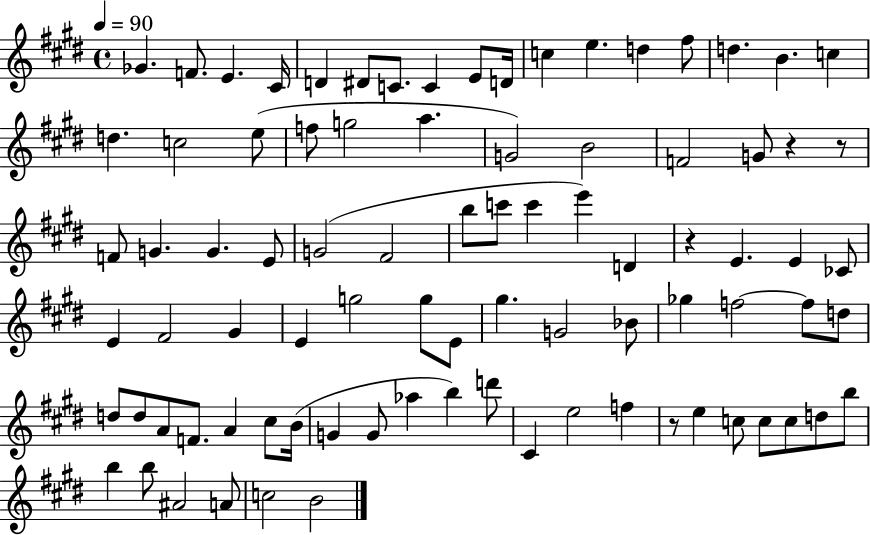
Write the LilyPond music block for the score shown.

{
  \clef treble
  \time 4/4
  \defaultTimeSignature
  \key e \major
  \tempo 4 = 90
  ges'4. f'8. e'4. cis'16 | d'4 dis'8 c'8. c'4 e'8 d'16 | c''4 e''4. d''4 fis''8 | d''4. b'4. c''4 | \break d''4. c''2 e''8( | f''8 g''2 a''4. | g'2) b'2 | f'2 g'8 r4 r8 | \break f'8 g'4. g'4. e'8 | g'2( fis'2 | b''8 c'''8 c'''4 e'''4) d'4 | r4 e'4. e'4 ces'8 | \break e'4 fis'2 gis'4 | e'4 g''2 g''8 e'8 | gis''4. g'2 bes'8 | ges''4 f''2~ f''8 d''8 | \break d''8 d''8 a'8 f'8. a'4 cis''8 b'16( | g'4 g'8 aes''4 b''4) d'''8 | cis'4 e''2 f''4 | r8 e''4 c''8 c''8 c''8 d''8 b''8 | \break b''4 b''8 ais'2 a'8 | c''2 b'2 | \bar "|."
}